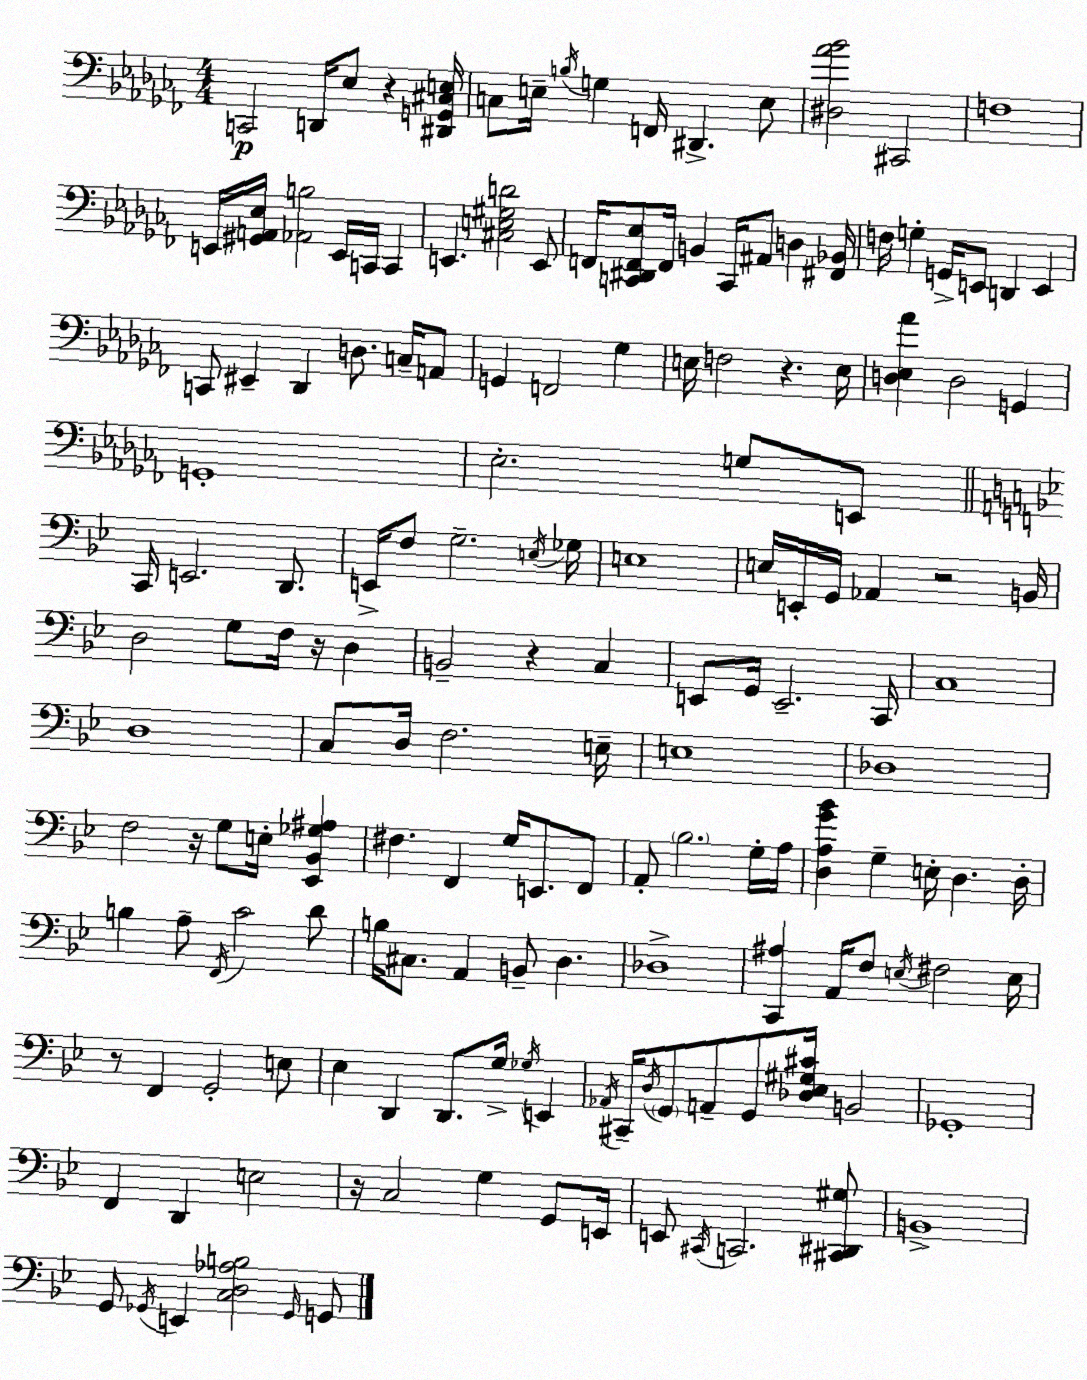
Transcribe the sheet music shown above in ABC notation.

X:1
T:
M:4/4
L:1/8
K:Abm clef=bass
!p!=C,,4 =D,,/2 E, z2 [^D,,=G,,^C,=E,]/2 | =C, !tenuto!=E,/2 {/=B,/2} =G,2 =F,,/2 !accent!^D,,3 =E, | [^D,AB]4 ^C,,4 | =F,8 |
=E,,/2 [^G,,=A,,_E,]/2 [_A,,=B,]4 =E,,/2 =C,,/2 =C,,2 | =E,,3 [^C,=E,^G,=D]4 =E,, | =F,,/2 [=C,,^D,,=F,,E,] =F,,/2 =B,,2 =C,,/2 ^A,, =D,2 [^F,,_B,,]/2 | =F,/2 .=G,2 !accent!=G,,/2 =E,, =D,,2 =E,,2 |
=C,, !tenuto!^E,,2 D,,2 =D,3/2 !tenuto!=C,/2 =A,, | =G,,2 =F,,4 _G,2 | =E,/2 =F,4 z3 =E,/2 | [=D,E,A]2 =D,4 =G,,2 |
.=G,,8 | .E,6 =G, =E,, ||
K:Bb clef=bass
C,,/2 =E,,6 D,,3/2 | !accent!=E,,/2 F, !tenuto!G,6 {/=E,/2} _G,/2 | =E,8 | =E,/2 .=E,,/2 G,,/2 _A,,2 z4 =B,,/2 |
D,4 G, F,/2 z/2 D,2 | !tenuto!=B,,4 z2 C,2 | =E,, G,,/2 !tenuto!=E,,6 C,,/2 | C,8 |
D,8 | C, D,/2 F,6 !tenuto!=E,/2 | =E,8 | _D,8 |
F,4 z/2 G, .=E,/2 [_E,,B,,_G,^A,]2 | ^F,3 =F,,2 G,/2 =E,,3/2 =F,, | .A,, B,6 .G,/2 A,/2 | [D,A,GB]2 !tenuto!G,2 .=E,/2 D,3 .D,/2 |
=B,2 !tenuto!A, {/F,,/2} C4 D | =B,/2 ^C,3/2 A,,2 !tenuto!=B,, D,3 | !accent!_D,8 | [C,,^A,]2 =A,,/2 F, {/=E,/2} ^F,4 =E,/2 |
z F,,2 .G,,4 =E, | E,2 D,,2 D,,3/2 !accent!G,/2 {/_G,/2} =E,,2 | {/_A,,/2} !tenuto!^C,,/2 {/D,/2} G,, !tenuto!=A,, G,, [_D,E,^G,^C]/2 =B,,4 | ._G,,8 |
F,,2 D,,2 =E,4 | z/2 C,4 G,2 G,, =E,,/2 | =E,, {/^C,,/2} =C,,6 [^C,,^D,,^G,] | !accent!=B,,8 |
G,, {/_G,,/2} =E,,2 [C,D,_A,=B,]4 {_G,,/2} =G,, |]